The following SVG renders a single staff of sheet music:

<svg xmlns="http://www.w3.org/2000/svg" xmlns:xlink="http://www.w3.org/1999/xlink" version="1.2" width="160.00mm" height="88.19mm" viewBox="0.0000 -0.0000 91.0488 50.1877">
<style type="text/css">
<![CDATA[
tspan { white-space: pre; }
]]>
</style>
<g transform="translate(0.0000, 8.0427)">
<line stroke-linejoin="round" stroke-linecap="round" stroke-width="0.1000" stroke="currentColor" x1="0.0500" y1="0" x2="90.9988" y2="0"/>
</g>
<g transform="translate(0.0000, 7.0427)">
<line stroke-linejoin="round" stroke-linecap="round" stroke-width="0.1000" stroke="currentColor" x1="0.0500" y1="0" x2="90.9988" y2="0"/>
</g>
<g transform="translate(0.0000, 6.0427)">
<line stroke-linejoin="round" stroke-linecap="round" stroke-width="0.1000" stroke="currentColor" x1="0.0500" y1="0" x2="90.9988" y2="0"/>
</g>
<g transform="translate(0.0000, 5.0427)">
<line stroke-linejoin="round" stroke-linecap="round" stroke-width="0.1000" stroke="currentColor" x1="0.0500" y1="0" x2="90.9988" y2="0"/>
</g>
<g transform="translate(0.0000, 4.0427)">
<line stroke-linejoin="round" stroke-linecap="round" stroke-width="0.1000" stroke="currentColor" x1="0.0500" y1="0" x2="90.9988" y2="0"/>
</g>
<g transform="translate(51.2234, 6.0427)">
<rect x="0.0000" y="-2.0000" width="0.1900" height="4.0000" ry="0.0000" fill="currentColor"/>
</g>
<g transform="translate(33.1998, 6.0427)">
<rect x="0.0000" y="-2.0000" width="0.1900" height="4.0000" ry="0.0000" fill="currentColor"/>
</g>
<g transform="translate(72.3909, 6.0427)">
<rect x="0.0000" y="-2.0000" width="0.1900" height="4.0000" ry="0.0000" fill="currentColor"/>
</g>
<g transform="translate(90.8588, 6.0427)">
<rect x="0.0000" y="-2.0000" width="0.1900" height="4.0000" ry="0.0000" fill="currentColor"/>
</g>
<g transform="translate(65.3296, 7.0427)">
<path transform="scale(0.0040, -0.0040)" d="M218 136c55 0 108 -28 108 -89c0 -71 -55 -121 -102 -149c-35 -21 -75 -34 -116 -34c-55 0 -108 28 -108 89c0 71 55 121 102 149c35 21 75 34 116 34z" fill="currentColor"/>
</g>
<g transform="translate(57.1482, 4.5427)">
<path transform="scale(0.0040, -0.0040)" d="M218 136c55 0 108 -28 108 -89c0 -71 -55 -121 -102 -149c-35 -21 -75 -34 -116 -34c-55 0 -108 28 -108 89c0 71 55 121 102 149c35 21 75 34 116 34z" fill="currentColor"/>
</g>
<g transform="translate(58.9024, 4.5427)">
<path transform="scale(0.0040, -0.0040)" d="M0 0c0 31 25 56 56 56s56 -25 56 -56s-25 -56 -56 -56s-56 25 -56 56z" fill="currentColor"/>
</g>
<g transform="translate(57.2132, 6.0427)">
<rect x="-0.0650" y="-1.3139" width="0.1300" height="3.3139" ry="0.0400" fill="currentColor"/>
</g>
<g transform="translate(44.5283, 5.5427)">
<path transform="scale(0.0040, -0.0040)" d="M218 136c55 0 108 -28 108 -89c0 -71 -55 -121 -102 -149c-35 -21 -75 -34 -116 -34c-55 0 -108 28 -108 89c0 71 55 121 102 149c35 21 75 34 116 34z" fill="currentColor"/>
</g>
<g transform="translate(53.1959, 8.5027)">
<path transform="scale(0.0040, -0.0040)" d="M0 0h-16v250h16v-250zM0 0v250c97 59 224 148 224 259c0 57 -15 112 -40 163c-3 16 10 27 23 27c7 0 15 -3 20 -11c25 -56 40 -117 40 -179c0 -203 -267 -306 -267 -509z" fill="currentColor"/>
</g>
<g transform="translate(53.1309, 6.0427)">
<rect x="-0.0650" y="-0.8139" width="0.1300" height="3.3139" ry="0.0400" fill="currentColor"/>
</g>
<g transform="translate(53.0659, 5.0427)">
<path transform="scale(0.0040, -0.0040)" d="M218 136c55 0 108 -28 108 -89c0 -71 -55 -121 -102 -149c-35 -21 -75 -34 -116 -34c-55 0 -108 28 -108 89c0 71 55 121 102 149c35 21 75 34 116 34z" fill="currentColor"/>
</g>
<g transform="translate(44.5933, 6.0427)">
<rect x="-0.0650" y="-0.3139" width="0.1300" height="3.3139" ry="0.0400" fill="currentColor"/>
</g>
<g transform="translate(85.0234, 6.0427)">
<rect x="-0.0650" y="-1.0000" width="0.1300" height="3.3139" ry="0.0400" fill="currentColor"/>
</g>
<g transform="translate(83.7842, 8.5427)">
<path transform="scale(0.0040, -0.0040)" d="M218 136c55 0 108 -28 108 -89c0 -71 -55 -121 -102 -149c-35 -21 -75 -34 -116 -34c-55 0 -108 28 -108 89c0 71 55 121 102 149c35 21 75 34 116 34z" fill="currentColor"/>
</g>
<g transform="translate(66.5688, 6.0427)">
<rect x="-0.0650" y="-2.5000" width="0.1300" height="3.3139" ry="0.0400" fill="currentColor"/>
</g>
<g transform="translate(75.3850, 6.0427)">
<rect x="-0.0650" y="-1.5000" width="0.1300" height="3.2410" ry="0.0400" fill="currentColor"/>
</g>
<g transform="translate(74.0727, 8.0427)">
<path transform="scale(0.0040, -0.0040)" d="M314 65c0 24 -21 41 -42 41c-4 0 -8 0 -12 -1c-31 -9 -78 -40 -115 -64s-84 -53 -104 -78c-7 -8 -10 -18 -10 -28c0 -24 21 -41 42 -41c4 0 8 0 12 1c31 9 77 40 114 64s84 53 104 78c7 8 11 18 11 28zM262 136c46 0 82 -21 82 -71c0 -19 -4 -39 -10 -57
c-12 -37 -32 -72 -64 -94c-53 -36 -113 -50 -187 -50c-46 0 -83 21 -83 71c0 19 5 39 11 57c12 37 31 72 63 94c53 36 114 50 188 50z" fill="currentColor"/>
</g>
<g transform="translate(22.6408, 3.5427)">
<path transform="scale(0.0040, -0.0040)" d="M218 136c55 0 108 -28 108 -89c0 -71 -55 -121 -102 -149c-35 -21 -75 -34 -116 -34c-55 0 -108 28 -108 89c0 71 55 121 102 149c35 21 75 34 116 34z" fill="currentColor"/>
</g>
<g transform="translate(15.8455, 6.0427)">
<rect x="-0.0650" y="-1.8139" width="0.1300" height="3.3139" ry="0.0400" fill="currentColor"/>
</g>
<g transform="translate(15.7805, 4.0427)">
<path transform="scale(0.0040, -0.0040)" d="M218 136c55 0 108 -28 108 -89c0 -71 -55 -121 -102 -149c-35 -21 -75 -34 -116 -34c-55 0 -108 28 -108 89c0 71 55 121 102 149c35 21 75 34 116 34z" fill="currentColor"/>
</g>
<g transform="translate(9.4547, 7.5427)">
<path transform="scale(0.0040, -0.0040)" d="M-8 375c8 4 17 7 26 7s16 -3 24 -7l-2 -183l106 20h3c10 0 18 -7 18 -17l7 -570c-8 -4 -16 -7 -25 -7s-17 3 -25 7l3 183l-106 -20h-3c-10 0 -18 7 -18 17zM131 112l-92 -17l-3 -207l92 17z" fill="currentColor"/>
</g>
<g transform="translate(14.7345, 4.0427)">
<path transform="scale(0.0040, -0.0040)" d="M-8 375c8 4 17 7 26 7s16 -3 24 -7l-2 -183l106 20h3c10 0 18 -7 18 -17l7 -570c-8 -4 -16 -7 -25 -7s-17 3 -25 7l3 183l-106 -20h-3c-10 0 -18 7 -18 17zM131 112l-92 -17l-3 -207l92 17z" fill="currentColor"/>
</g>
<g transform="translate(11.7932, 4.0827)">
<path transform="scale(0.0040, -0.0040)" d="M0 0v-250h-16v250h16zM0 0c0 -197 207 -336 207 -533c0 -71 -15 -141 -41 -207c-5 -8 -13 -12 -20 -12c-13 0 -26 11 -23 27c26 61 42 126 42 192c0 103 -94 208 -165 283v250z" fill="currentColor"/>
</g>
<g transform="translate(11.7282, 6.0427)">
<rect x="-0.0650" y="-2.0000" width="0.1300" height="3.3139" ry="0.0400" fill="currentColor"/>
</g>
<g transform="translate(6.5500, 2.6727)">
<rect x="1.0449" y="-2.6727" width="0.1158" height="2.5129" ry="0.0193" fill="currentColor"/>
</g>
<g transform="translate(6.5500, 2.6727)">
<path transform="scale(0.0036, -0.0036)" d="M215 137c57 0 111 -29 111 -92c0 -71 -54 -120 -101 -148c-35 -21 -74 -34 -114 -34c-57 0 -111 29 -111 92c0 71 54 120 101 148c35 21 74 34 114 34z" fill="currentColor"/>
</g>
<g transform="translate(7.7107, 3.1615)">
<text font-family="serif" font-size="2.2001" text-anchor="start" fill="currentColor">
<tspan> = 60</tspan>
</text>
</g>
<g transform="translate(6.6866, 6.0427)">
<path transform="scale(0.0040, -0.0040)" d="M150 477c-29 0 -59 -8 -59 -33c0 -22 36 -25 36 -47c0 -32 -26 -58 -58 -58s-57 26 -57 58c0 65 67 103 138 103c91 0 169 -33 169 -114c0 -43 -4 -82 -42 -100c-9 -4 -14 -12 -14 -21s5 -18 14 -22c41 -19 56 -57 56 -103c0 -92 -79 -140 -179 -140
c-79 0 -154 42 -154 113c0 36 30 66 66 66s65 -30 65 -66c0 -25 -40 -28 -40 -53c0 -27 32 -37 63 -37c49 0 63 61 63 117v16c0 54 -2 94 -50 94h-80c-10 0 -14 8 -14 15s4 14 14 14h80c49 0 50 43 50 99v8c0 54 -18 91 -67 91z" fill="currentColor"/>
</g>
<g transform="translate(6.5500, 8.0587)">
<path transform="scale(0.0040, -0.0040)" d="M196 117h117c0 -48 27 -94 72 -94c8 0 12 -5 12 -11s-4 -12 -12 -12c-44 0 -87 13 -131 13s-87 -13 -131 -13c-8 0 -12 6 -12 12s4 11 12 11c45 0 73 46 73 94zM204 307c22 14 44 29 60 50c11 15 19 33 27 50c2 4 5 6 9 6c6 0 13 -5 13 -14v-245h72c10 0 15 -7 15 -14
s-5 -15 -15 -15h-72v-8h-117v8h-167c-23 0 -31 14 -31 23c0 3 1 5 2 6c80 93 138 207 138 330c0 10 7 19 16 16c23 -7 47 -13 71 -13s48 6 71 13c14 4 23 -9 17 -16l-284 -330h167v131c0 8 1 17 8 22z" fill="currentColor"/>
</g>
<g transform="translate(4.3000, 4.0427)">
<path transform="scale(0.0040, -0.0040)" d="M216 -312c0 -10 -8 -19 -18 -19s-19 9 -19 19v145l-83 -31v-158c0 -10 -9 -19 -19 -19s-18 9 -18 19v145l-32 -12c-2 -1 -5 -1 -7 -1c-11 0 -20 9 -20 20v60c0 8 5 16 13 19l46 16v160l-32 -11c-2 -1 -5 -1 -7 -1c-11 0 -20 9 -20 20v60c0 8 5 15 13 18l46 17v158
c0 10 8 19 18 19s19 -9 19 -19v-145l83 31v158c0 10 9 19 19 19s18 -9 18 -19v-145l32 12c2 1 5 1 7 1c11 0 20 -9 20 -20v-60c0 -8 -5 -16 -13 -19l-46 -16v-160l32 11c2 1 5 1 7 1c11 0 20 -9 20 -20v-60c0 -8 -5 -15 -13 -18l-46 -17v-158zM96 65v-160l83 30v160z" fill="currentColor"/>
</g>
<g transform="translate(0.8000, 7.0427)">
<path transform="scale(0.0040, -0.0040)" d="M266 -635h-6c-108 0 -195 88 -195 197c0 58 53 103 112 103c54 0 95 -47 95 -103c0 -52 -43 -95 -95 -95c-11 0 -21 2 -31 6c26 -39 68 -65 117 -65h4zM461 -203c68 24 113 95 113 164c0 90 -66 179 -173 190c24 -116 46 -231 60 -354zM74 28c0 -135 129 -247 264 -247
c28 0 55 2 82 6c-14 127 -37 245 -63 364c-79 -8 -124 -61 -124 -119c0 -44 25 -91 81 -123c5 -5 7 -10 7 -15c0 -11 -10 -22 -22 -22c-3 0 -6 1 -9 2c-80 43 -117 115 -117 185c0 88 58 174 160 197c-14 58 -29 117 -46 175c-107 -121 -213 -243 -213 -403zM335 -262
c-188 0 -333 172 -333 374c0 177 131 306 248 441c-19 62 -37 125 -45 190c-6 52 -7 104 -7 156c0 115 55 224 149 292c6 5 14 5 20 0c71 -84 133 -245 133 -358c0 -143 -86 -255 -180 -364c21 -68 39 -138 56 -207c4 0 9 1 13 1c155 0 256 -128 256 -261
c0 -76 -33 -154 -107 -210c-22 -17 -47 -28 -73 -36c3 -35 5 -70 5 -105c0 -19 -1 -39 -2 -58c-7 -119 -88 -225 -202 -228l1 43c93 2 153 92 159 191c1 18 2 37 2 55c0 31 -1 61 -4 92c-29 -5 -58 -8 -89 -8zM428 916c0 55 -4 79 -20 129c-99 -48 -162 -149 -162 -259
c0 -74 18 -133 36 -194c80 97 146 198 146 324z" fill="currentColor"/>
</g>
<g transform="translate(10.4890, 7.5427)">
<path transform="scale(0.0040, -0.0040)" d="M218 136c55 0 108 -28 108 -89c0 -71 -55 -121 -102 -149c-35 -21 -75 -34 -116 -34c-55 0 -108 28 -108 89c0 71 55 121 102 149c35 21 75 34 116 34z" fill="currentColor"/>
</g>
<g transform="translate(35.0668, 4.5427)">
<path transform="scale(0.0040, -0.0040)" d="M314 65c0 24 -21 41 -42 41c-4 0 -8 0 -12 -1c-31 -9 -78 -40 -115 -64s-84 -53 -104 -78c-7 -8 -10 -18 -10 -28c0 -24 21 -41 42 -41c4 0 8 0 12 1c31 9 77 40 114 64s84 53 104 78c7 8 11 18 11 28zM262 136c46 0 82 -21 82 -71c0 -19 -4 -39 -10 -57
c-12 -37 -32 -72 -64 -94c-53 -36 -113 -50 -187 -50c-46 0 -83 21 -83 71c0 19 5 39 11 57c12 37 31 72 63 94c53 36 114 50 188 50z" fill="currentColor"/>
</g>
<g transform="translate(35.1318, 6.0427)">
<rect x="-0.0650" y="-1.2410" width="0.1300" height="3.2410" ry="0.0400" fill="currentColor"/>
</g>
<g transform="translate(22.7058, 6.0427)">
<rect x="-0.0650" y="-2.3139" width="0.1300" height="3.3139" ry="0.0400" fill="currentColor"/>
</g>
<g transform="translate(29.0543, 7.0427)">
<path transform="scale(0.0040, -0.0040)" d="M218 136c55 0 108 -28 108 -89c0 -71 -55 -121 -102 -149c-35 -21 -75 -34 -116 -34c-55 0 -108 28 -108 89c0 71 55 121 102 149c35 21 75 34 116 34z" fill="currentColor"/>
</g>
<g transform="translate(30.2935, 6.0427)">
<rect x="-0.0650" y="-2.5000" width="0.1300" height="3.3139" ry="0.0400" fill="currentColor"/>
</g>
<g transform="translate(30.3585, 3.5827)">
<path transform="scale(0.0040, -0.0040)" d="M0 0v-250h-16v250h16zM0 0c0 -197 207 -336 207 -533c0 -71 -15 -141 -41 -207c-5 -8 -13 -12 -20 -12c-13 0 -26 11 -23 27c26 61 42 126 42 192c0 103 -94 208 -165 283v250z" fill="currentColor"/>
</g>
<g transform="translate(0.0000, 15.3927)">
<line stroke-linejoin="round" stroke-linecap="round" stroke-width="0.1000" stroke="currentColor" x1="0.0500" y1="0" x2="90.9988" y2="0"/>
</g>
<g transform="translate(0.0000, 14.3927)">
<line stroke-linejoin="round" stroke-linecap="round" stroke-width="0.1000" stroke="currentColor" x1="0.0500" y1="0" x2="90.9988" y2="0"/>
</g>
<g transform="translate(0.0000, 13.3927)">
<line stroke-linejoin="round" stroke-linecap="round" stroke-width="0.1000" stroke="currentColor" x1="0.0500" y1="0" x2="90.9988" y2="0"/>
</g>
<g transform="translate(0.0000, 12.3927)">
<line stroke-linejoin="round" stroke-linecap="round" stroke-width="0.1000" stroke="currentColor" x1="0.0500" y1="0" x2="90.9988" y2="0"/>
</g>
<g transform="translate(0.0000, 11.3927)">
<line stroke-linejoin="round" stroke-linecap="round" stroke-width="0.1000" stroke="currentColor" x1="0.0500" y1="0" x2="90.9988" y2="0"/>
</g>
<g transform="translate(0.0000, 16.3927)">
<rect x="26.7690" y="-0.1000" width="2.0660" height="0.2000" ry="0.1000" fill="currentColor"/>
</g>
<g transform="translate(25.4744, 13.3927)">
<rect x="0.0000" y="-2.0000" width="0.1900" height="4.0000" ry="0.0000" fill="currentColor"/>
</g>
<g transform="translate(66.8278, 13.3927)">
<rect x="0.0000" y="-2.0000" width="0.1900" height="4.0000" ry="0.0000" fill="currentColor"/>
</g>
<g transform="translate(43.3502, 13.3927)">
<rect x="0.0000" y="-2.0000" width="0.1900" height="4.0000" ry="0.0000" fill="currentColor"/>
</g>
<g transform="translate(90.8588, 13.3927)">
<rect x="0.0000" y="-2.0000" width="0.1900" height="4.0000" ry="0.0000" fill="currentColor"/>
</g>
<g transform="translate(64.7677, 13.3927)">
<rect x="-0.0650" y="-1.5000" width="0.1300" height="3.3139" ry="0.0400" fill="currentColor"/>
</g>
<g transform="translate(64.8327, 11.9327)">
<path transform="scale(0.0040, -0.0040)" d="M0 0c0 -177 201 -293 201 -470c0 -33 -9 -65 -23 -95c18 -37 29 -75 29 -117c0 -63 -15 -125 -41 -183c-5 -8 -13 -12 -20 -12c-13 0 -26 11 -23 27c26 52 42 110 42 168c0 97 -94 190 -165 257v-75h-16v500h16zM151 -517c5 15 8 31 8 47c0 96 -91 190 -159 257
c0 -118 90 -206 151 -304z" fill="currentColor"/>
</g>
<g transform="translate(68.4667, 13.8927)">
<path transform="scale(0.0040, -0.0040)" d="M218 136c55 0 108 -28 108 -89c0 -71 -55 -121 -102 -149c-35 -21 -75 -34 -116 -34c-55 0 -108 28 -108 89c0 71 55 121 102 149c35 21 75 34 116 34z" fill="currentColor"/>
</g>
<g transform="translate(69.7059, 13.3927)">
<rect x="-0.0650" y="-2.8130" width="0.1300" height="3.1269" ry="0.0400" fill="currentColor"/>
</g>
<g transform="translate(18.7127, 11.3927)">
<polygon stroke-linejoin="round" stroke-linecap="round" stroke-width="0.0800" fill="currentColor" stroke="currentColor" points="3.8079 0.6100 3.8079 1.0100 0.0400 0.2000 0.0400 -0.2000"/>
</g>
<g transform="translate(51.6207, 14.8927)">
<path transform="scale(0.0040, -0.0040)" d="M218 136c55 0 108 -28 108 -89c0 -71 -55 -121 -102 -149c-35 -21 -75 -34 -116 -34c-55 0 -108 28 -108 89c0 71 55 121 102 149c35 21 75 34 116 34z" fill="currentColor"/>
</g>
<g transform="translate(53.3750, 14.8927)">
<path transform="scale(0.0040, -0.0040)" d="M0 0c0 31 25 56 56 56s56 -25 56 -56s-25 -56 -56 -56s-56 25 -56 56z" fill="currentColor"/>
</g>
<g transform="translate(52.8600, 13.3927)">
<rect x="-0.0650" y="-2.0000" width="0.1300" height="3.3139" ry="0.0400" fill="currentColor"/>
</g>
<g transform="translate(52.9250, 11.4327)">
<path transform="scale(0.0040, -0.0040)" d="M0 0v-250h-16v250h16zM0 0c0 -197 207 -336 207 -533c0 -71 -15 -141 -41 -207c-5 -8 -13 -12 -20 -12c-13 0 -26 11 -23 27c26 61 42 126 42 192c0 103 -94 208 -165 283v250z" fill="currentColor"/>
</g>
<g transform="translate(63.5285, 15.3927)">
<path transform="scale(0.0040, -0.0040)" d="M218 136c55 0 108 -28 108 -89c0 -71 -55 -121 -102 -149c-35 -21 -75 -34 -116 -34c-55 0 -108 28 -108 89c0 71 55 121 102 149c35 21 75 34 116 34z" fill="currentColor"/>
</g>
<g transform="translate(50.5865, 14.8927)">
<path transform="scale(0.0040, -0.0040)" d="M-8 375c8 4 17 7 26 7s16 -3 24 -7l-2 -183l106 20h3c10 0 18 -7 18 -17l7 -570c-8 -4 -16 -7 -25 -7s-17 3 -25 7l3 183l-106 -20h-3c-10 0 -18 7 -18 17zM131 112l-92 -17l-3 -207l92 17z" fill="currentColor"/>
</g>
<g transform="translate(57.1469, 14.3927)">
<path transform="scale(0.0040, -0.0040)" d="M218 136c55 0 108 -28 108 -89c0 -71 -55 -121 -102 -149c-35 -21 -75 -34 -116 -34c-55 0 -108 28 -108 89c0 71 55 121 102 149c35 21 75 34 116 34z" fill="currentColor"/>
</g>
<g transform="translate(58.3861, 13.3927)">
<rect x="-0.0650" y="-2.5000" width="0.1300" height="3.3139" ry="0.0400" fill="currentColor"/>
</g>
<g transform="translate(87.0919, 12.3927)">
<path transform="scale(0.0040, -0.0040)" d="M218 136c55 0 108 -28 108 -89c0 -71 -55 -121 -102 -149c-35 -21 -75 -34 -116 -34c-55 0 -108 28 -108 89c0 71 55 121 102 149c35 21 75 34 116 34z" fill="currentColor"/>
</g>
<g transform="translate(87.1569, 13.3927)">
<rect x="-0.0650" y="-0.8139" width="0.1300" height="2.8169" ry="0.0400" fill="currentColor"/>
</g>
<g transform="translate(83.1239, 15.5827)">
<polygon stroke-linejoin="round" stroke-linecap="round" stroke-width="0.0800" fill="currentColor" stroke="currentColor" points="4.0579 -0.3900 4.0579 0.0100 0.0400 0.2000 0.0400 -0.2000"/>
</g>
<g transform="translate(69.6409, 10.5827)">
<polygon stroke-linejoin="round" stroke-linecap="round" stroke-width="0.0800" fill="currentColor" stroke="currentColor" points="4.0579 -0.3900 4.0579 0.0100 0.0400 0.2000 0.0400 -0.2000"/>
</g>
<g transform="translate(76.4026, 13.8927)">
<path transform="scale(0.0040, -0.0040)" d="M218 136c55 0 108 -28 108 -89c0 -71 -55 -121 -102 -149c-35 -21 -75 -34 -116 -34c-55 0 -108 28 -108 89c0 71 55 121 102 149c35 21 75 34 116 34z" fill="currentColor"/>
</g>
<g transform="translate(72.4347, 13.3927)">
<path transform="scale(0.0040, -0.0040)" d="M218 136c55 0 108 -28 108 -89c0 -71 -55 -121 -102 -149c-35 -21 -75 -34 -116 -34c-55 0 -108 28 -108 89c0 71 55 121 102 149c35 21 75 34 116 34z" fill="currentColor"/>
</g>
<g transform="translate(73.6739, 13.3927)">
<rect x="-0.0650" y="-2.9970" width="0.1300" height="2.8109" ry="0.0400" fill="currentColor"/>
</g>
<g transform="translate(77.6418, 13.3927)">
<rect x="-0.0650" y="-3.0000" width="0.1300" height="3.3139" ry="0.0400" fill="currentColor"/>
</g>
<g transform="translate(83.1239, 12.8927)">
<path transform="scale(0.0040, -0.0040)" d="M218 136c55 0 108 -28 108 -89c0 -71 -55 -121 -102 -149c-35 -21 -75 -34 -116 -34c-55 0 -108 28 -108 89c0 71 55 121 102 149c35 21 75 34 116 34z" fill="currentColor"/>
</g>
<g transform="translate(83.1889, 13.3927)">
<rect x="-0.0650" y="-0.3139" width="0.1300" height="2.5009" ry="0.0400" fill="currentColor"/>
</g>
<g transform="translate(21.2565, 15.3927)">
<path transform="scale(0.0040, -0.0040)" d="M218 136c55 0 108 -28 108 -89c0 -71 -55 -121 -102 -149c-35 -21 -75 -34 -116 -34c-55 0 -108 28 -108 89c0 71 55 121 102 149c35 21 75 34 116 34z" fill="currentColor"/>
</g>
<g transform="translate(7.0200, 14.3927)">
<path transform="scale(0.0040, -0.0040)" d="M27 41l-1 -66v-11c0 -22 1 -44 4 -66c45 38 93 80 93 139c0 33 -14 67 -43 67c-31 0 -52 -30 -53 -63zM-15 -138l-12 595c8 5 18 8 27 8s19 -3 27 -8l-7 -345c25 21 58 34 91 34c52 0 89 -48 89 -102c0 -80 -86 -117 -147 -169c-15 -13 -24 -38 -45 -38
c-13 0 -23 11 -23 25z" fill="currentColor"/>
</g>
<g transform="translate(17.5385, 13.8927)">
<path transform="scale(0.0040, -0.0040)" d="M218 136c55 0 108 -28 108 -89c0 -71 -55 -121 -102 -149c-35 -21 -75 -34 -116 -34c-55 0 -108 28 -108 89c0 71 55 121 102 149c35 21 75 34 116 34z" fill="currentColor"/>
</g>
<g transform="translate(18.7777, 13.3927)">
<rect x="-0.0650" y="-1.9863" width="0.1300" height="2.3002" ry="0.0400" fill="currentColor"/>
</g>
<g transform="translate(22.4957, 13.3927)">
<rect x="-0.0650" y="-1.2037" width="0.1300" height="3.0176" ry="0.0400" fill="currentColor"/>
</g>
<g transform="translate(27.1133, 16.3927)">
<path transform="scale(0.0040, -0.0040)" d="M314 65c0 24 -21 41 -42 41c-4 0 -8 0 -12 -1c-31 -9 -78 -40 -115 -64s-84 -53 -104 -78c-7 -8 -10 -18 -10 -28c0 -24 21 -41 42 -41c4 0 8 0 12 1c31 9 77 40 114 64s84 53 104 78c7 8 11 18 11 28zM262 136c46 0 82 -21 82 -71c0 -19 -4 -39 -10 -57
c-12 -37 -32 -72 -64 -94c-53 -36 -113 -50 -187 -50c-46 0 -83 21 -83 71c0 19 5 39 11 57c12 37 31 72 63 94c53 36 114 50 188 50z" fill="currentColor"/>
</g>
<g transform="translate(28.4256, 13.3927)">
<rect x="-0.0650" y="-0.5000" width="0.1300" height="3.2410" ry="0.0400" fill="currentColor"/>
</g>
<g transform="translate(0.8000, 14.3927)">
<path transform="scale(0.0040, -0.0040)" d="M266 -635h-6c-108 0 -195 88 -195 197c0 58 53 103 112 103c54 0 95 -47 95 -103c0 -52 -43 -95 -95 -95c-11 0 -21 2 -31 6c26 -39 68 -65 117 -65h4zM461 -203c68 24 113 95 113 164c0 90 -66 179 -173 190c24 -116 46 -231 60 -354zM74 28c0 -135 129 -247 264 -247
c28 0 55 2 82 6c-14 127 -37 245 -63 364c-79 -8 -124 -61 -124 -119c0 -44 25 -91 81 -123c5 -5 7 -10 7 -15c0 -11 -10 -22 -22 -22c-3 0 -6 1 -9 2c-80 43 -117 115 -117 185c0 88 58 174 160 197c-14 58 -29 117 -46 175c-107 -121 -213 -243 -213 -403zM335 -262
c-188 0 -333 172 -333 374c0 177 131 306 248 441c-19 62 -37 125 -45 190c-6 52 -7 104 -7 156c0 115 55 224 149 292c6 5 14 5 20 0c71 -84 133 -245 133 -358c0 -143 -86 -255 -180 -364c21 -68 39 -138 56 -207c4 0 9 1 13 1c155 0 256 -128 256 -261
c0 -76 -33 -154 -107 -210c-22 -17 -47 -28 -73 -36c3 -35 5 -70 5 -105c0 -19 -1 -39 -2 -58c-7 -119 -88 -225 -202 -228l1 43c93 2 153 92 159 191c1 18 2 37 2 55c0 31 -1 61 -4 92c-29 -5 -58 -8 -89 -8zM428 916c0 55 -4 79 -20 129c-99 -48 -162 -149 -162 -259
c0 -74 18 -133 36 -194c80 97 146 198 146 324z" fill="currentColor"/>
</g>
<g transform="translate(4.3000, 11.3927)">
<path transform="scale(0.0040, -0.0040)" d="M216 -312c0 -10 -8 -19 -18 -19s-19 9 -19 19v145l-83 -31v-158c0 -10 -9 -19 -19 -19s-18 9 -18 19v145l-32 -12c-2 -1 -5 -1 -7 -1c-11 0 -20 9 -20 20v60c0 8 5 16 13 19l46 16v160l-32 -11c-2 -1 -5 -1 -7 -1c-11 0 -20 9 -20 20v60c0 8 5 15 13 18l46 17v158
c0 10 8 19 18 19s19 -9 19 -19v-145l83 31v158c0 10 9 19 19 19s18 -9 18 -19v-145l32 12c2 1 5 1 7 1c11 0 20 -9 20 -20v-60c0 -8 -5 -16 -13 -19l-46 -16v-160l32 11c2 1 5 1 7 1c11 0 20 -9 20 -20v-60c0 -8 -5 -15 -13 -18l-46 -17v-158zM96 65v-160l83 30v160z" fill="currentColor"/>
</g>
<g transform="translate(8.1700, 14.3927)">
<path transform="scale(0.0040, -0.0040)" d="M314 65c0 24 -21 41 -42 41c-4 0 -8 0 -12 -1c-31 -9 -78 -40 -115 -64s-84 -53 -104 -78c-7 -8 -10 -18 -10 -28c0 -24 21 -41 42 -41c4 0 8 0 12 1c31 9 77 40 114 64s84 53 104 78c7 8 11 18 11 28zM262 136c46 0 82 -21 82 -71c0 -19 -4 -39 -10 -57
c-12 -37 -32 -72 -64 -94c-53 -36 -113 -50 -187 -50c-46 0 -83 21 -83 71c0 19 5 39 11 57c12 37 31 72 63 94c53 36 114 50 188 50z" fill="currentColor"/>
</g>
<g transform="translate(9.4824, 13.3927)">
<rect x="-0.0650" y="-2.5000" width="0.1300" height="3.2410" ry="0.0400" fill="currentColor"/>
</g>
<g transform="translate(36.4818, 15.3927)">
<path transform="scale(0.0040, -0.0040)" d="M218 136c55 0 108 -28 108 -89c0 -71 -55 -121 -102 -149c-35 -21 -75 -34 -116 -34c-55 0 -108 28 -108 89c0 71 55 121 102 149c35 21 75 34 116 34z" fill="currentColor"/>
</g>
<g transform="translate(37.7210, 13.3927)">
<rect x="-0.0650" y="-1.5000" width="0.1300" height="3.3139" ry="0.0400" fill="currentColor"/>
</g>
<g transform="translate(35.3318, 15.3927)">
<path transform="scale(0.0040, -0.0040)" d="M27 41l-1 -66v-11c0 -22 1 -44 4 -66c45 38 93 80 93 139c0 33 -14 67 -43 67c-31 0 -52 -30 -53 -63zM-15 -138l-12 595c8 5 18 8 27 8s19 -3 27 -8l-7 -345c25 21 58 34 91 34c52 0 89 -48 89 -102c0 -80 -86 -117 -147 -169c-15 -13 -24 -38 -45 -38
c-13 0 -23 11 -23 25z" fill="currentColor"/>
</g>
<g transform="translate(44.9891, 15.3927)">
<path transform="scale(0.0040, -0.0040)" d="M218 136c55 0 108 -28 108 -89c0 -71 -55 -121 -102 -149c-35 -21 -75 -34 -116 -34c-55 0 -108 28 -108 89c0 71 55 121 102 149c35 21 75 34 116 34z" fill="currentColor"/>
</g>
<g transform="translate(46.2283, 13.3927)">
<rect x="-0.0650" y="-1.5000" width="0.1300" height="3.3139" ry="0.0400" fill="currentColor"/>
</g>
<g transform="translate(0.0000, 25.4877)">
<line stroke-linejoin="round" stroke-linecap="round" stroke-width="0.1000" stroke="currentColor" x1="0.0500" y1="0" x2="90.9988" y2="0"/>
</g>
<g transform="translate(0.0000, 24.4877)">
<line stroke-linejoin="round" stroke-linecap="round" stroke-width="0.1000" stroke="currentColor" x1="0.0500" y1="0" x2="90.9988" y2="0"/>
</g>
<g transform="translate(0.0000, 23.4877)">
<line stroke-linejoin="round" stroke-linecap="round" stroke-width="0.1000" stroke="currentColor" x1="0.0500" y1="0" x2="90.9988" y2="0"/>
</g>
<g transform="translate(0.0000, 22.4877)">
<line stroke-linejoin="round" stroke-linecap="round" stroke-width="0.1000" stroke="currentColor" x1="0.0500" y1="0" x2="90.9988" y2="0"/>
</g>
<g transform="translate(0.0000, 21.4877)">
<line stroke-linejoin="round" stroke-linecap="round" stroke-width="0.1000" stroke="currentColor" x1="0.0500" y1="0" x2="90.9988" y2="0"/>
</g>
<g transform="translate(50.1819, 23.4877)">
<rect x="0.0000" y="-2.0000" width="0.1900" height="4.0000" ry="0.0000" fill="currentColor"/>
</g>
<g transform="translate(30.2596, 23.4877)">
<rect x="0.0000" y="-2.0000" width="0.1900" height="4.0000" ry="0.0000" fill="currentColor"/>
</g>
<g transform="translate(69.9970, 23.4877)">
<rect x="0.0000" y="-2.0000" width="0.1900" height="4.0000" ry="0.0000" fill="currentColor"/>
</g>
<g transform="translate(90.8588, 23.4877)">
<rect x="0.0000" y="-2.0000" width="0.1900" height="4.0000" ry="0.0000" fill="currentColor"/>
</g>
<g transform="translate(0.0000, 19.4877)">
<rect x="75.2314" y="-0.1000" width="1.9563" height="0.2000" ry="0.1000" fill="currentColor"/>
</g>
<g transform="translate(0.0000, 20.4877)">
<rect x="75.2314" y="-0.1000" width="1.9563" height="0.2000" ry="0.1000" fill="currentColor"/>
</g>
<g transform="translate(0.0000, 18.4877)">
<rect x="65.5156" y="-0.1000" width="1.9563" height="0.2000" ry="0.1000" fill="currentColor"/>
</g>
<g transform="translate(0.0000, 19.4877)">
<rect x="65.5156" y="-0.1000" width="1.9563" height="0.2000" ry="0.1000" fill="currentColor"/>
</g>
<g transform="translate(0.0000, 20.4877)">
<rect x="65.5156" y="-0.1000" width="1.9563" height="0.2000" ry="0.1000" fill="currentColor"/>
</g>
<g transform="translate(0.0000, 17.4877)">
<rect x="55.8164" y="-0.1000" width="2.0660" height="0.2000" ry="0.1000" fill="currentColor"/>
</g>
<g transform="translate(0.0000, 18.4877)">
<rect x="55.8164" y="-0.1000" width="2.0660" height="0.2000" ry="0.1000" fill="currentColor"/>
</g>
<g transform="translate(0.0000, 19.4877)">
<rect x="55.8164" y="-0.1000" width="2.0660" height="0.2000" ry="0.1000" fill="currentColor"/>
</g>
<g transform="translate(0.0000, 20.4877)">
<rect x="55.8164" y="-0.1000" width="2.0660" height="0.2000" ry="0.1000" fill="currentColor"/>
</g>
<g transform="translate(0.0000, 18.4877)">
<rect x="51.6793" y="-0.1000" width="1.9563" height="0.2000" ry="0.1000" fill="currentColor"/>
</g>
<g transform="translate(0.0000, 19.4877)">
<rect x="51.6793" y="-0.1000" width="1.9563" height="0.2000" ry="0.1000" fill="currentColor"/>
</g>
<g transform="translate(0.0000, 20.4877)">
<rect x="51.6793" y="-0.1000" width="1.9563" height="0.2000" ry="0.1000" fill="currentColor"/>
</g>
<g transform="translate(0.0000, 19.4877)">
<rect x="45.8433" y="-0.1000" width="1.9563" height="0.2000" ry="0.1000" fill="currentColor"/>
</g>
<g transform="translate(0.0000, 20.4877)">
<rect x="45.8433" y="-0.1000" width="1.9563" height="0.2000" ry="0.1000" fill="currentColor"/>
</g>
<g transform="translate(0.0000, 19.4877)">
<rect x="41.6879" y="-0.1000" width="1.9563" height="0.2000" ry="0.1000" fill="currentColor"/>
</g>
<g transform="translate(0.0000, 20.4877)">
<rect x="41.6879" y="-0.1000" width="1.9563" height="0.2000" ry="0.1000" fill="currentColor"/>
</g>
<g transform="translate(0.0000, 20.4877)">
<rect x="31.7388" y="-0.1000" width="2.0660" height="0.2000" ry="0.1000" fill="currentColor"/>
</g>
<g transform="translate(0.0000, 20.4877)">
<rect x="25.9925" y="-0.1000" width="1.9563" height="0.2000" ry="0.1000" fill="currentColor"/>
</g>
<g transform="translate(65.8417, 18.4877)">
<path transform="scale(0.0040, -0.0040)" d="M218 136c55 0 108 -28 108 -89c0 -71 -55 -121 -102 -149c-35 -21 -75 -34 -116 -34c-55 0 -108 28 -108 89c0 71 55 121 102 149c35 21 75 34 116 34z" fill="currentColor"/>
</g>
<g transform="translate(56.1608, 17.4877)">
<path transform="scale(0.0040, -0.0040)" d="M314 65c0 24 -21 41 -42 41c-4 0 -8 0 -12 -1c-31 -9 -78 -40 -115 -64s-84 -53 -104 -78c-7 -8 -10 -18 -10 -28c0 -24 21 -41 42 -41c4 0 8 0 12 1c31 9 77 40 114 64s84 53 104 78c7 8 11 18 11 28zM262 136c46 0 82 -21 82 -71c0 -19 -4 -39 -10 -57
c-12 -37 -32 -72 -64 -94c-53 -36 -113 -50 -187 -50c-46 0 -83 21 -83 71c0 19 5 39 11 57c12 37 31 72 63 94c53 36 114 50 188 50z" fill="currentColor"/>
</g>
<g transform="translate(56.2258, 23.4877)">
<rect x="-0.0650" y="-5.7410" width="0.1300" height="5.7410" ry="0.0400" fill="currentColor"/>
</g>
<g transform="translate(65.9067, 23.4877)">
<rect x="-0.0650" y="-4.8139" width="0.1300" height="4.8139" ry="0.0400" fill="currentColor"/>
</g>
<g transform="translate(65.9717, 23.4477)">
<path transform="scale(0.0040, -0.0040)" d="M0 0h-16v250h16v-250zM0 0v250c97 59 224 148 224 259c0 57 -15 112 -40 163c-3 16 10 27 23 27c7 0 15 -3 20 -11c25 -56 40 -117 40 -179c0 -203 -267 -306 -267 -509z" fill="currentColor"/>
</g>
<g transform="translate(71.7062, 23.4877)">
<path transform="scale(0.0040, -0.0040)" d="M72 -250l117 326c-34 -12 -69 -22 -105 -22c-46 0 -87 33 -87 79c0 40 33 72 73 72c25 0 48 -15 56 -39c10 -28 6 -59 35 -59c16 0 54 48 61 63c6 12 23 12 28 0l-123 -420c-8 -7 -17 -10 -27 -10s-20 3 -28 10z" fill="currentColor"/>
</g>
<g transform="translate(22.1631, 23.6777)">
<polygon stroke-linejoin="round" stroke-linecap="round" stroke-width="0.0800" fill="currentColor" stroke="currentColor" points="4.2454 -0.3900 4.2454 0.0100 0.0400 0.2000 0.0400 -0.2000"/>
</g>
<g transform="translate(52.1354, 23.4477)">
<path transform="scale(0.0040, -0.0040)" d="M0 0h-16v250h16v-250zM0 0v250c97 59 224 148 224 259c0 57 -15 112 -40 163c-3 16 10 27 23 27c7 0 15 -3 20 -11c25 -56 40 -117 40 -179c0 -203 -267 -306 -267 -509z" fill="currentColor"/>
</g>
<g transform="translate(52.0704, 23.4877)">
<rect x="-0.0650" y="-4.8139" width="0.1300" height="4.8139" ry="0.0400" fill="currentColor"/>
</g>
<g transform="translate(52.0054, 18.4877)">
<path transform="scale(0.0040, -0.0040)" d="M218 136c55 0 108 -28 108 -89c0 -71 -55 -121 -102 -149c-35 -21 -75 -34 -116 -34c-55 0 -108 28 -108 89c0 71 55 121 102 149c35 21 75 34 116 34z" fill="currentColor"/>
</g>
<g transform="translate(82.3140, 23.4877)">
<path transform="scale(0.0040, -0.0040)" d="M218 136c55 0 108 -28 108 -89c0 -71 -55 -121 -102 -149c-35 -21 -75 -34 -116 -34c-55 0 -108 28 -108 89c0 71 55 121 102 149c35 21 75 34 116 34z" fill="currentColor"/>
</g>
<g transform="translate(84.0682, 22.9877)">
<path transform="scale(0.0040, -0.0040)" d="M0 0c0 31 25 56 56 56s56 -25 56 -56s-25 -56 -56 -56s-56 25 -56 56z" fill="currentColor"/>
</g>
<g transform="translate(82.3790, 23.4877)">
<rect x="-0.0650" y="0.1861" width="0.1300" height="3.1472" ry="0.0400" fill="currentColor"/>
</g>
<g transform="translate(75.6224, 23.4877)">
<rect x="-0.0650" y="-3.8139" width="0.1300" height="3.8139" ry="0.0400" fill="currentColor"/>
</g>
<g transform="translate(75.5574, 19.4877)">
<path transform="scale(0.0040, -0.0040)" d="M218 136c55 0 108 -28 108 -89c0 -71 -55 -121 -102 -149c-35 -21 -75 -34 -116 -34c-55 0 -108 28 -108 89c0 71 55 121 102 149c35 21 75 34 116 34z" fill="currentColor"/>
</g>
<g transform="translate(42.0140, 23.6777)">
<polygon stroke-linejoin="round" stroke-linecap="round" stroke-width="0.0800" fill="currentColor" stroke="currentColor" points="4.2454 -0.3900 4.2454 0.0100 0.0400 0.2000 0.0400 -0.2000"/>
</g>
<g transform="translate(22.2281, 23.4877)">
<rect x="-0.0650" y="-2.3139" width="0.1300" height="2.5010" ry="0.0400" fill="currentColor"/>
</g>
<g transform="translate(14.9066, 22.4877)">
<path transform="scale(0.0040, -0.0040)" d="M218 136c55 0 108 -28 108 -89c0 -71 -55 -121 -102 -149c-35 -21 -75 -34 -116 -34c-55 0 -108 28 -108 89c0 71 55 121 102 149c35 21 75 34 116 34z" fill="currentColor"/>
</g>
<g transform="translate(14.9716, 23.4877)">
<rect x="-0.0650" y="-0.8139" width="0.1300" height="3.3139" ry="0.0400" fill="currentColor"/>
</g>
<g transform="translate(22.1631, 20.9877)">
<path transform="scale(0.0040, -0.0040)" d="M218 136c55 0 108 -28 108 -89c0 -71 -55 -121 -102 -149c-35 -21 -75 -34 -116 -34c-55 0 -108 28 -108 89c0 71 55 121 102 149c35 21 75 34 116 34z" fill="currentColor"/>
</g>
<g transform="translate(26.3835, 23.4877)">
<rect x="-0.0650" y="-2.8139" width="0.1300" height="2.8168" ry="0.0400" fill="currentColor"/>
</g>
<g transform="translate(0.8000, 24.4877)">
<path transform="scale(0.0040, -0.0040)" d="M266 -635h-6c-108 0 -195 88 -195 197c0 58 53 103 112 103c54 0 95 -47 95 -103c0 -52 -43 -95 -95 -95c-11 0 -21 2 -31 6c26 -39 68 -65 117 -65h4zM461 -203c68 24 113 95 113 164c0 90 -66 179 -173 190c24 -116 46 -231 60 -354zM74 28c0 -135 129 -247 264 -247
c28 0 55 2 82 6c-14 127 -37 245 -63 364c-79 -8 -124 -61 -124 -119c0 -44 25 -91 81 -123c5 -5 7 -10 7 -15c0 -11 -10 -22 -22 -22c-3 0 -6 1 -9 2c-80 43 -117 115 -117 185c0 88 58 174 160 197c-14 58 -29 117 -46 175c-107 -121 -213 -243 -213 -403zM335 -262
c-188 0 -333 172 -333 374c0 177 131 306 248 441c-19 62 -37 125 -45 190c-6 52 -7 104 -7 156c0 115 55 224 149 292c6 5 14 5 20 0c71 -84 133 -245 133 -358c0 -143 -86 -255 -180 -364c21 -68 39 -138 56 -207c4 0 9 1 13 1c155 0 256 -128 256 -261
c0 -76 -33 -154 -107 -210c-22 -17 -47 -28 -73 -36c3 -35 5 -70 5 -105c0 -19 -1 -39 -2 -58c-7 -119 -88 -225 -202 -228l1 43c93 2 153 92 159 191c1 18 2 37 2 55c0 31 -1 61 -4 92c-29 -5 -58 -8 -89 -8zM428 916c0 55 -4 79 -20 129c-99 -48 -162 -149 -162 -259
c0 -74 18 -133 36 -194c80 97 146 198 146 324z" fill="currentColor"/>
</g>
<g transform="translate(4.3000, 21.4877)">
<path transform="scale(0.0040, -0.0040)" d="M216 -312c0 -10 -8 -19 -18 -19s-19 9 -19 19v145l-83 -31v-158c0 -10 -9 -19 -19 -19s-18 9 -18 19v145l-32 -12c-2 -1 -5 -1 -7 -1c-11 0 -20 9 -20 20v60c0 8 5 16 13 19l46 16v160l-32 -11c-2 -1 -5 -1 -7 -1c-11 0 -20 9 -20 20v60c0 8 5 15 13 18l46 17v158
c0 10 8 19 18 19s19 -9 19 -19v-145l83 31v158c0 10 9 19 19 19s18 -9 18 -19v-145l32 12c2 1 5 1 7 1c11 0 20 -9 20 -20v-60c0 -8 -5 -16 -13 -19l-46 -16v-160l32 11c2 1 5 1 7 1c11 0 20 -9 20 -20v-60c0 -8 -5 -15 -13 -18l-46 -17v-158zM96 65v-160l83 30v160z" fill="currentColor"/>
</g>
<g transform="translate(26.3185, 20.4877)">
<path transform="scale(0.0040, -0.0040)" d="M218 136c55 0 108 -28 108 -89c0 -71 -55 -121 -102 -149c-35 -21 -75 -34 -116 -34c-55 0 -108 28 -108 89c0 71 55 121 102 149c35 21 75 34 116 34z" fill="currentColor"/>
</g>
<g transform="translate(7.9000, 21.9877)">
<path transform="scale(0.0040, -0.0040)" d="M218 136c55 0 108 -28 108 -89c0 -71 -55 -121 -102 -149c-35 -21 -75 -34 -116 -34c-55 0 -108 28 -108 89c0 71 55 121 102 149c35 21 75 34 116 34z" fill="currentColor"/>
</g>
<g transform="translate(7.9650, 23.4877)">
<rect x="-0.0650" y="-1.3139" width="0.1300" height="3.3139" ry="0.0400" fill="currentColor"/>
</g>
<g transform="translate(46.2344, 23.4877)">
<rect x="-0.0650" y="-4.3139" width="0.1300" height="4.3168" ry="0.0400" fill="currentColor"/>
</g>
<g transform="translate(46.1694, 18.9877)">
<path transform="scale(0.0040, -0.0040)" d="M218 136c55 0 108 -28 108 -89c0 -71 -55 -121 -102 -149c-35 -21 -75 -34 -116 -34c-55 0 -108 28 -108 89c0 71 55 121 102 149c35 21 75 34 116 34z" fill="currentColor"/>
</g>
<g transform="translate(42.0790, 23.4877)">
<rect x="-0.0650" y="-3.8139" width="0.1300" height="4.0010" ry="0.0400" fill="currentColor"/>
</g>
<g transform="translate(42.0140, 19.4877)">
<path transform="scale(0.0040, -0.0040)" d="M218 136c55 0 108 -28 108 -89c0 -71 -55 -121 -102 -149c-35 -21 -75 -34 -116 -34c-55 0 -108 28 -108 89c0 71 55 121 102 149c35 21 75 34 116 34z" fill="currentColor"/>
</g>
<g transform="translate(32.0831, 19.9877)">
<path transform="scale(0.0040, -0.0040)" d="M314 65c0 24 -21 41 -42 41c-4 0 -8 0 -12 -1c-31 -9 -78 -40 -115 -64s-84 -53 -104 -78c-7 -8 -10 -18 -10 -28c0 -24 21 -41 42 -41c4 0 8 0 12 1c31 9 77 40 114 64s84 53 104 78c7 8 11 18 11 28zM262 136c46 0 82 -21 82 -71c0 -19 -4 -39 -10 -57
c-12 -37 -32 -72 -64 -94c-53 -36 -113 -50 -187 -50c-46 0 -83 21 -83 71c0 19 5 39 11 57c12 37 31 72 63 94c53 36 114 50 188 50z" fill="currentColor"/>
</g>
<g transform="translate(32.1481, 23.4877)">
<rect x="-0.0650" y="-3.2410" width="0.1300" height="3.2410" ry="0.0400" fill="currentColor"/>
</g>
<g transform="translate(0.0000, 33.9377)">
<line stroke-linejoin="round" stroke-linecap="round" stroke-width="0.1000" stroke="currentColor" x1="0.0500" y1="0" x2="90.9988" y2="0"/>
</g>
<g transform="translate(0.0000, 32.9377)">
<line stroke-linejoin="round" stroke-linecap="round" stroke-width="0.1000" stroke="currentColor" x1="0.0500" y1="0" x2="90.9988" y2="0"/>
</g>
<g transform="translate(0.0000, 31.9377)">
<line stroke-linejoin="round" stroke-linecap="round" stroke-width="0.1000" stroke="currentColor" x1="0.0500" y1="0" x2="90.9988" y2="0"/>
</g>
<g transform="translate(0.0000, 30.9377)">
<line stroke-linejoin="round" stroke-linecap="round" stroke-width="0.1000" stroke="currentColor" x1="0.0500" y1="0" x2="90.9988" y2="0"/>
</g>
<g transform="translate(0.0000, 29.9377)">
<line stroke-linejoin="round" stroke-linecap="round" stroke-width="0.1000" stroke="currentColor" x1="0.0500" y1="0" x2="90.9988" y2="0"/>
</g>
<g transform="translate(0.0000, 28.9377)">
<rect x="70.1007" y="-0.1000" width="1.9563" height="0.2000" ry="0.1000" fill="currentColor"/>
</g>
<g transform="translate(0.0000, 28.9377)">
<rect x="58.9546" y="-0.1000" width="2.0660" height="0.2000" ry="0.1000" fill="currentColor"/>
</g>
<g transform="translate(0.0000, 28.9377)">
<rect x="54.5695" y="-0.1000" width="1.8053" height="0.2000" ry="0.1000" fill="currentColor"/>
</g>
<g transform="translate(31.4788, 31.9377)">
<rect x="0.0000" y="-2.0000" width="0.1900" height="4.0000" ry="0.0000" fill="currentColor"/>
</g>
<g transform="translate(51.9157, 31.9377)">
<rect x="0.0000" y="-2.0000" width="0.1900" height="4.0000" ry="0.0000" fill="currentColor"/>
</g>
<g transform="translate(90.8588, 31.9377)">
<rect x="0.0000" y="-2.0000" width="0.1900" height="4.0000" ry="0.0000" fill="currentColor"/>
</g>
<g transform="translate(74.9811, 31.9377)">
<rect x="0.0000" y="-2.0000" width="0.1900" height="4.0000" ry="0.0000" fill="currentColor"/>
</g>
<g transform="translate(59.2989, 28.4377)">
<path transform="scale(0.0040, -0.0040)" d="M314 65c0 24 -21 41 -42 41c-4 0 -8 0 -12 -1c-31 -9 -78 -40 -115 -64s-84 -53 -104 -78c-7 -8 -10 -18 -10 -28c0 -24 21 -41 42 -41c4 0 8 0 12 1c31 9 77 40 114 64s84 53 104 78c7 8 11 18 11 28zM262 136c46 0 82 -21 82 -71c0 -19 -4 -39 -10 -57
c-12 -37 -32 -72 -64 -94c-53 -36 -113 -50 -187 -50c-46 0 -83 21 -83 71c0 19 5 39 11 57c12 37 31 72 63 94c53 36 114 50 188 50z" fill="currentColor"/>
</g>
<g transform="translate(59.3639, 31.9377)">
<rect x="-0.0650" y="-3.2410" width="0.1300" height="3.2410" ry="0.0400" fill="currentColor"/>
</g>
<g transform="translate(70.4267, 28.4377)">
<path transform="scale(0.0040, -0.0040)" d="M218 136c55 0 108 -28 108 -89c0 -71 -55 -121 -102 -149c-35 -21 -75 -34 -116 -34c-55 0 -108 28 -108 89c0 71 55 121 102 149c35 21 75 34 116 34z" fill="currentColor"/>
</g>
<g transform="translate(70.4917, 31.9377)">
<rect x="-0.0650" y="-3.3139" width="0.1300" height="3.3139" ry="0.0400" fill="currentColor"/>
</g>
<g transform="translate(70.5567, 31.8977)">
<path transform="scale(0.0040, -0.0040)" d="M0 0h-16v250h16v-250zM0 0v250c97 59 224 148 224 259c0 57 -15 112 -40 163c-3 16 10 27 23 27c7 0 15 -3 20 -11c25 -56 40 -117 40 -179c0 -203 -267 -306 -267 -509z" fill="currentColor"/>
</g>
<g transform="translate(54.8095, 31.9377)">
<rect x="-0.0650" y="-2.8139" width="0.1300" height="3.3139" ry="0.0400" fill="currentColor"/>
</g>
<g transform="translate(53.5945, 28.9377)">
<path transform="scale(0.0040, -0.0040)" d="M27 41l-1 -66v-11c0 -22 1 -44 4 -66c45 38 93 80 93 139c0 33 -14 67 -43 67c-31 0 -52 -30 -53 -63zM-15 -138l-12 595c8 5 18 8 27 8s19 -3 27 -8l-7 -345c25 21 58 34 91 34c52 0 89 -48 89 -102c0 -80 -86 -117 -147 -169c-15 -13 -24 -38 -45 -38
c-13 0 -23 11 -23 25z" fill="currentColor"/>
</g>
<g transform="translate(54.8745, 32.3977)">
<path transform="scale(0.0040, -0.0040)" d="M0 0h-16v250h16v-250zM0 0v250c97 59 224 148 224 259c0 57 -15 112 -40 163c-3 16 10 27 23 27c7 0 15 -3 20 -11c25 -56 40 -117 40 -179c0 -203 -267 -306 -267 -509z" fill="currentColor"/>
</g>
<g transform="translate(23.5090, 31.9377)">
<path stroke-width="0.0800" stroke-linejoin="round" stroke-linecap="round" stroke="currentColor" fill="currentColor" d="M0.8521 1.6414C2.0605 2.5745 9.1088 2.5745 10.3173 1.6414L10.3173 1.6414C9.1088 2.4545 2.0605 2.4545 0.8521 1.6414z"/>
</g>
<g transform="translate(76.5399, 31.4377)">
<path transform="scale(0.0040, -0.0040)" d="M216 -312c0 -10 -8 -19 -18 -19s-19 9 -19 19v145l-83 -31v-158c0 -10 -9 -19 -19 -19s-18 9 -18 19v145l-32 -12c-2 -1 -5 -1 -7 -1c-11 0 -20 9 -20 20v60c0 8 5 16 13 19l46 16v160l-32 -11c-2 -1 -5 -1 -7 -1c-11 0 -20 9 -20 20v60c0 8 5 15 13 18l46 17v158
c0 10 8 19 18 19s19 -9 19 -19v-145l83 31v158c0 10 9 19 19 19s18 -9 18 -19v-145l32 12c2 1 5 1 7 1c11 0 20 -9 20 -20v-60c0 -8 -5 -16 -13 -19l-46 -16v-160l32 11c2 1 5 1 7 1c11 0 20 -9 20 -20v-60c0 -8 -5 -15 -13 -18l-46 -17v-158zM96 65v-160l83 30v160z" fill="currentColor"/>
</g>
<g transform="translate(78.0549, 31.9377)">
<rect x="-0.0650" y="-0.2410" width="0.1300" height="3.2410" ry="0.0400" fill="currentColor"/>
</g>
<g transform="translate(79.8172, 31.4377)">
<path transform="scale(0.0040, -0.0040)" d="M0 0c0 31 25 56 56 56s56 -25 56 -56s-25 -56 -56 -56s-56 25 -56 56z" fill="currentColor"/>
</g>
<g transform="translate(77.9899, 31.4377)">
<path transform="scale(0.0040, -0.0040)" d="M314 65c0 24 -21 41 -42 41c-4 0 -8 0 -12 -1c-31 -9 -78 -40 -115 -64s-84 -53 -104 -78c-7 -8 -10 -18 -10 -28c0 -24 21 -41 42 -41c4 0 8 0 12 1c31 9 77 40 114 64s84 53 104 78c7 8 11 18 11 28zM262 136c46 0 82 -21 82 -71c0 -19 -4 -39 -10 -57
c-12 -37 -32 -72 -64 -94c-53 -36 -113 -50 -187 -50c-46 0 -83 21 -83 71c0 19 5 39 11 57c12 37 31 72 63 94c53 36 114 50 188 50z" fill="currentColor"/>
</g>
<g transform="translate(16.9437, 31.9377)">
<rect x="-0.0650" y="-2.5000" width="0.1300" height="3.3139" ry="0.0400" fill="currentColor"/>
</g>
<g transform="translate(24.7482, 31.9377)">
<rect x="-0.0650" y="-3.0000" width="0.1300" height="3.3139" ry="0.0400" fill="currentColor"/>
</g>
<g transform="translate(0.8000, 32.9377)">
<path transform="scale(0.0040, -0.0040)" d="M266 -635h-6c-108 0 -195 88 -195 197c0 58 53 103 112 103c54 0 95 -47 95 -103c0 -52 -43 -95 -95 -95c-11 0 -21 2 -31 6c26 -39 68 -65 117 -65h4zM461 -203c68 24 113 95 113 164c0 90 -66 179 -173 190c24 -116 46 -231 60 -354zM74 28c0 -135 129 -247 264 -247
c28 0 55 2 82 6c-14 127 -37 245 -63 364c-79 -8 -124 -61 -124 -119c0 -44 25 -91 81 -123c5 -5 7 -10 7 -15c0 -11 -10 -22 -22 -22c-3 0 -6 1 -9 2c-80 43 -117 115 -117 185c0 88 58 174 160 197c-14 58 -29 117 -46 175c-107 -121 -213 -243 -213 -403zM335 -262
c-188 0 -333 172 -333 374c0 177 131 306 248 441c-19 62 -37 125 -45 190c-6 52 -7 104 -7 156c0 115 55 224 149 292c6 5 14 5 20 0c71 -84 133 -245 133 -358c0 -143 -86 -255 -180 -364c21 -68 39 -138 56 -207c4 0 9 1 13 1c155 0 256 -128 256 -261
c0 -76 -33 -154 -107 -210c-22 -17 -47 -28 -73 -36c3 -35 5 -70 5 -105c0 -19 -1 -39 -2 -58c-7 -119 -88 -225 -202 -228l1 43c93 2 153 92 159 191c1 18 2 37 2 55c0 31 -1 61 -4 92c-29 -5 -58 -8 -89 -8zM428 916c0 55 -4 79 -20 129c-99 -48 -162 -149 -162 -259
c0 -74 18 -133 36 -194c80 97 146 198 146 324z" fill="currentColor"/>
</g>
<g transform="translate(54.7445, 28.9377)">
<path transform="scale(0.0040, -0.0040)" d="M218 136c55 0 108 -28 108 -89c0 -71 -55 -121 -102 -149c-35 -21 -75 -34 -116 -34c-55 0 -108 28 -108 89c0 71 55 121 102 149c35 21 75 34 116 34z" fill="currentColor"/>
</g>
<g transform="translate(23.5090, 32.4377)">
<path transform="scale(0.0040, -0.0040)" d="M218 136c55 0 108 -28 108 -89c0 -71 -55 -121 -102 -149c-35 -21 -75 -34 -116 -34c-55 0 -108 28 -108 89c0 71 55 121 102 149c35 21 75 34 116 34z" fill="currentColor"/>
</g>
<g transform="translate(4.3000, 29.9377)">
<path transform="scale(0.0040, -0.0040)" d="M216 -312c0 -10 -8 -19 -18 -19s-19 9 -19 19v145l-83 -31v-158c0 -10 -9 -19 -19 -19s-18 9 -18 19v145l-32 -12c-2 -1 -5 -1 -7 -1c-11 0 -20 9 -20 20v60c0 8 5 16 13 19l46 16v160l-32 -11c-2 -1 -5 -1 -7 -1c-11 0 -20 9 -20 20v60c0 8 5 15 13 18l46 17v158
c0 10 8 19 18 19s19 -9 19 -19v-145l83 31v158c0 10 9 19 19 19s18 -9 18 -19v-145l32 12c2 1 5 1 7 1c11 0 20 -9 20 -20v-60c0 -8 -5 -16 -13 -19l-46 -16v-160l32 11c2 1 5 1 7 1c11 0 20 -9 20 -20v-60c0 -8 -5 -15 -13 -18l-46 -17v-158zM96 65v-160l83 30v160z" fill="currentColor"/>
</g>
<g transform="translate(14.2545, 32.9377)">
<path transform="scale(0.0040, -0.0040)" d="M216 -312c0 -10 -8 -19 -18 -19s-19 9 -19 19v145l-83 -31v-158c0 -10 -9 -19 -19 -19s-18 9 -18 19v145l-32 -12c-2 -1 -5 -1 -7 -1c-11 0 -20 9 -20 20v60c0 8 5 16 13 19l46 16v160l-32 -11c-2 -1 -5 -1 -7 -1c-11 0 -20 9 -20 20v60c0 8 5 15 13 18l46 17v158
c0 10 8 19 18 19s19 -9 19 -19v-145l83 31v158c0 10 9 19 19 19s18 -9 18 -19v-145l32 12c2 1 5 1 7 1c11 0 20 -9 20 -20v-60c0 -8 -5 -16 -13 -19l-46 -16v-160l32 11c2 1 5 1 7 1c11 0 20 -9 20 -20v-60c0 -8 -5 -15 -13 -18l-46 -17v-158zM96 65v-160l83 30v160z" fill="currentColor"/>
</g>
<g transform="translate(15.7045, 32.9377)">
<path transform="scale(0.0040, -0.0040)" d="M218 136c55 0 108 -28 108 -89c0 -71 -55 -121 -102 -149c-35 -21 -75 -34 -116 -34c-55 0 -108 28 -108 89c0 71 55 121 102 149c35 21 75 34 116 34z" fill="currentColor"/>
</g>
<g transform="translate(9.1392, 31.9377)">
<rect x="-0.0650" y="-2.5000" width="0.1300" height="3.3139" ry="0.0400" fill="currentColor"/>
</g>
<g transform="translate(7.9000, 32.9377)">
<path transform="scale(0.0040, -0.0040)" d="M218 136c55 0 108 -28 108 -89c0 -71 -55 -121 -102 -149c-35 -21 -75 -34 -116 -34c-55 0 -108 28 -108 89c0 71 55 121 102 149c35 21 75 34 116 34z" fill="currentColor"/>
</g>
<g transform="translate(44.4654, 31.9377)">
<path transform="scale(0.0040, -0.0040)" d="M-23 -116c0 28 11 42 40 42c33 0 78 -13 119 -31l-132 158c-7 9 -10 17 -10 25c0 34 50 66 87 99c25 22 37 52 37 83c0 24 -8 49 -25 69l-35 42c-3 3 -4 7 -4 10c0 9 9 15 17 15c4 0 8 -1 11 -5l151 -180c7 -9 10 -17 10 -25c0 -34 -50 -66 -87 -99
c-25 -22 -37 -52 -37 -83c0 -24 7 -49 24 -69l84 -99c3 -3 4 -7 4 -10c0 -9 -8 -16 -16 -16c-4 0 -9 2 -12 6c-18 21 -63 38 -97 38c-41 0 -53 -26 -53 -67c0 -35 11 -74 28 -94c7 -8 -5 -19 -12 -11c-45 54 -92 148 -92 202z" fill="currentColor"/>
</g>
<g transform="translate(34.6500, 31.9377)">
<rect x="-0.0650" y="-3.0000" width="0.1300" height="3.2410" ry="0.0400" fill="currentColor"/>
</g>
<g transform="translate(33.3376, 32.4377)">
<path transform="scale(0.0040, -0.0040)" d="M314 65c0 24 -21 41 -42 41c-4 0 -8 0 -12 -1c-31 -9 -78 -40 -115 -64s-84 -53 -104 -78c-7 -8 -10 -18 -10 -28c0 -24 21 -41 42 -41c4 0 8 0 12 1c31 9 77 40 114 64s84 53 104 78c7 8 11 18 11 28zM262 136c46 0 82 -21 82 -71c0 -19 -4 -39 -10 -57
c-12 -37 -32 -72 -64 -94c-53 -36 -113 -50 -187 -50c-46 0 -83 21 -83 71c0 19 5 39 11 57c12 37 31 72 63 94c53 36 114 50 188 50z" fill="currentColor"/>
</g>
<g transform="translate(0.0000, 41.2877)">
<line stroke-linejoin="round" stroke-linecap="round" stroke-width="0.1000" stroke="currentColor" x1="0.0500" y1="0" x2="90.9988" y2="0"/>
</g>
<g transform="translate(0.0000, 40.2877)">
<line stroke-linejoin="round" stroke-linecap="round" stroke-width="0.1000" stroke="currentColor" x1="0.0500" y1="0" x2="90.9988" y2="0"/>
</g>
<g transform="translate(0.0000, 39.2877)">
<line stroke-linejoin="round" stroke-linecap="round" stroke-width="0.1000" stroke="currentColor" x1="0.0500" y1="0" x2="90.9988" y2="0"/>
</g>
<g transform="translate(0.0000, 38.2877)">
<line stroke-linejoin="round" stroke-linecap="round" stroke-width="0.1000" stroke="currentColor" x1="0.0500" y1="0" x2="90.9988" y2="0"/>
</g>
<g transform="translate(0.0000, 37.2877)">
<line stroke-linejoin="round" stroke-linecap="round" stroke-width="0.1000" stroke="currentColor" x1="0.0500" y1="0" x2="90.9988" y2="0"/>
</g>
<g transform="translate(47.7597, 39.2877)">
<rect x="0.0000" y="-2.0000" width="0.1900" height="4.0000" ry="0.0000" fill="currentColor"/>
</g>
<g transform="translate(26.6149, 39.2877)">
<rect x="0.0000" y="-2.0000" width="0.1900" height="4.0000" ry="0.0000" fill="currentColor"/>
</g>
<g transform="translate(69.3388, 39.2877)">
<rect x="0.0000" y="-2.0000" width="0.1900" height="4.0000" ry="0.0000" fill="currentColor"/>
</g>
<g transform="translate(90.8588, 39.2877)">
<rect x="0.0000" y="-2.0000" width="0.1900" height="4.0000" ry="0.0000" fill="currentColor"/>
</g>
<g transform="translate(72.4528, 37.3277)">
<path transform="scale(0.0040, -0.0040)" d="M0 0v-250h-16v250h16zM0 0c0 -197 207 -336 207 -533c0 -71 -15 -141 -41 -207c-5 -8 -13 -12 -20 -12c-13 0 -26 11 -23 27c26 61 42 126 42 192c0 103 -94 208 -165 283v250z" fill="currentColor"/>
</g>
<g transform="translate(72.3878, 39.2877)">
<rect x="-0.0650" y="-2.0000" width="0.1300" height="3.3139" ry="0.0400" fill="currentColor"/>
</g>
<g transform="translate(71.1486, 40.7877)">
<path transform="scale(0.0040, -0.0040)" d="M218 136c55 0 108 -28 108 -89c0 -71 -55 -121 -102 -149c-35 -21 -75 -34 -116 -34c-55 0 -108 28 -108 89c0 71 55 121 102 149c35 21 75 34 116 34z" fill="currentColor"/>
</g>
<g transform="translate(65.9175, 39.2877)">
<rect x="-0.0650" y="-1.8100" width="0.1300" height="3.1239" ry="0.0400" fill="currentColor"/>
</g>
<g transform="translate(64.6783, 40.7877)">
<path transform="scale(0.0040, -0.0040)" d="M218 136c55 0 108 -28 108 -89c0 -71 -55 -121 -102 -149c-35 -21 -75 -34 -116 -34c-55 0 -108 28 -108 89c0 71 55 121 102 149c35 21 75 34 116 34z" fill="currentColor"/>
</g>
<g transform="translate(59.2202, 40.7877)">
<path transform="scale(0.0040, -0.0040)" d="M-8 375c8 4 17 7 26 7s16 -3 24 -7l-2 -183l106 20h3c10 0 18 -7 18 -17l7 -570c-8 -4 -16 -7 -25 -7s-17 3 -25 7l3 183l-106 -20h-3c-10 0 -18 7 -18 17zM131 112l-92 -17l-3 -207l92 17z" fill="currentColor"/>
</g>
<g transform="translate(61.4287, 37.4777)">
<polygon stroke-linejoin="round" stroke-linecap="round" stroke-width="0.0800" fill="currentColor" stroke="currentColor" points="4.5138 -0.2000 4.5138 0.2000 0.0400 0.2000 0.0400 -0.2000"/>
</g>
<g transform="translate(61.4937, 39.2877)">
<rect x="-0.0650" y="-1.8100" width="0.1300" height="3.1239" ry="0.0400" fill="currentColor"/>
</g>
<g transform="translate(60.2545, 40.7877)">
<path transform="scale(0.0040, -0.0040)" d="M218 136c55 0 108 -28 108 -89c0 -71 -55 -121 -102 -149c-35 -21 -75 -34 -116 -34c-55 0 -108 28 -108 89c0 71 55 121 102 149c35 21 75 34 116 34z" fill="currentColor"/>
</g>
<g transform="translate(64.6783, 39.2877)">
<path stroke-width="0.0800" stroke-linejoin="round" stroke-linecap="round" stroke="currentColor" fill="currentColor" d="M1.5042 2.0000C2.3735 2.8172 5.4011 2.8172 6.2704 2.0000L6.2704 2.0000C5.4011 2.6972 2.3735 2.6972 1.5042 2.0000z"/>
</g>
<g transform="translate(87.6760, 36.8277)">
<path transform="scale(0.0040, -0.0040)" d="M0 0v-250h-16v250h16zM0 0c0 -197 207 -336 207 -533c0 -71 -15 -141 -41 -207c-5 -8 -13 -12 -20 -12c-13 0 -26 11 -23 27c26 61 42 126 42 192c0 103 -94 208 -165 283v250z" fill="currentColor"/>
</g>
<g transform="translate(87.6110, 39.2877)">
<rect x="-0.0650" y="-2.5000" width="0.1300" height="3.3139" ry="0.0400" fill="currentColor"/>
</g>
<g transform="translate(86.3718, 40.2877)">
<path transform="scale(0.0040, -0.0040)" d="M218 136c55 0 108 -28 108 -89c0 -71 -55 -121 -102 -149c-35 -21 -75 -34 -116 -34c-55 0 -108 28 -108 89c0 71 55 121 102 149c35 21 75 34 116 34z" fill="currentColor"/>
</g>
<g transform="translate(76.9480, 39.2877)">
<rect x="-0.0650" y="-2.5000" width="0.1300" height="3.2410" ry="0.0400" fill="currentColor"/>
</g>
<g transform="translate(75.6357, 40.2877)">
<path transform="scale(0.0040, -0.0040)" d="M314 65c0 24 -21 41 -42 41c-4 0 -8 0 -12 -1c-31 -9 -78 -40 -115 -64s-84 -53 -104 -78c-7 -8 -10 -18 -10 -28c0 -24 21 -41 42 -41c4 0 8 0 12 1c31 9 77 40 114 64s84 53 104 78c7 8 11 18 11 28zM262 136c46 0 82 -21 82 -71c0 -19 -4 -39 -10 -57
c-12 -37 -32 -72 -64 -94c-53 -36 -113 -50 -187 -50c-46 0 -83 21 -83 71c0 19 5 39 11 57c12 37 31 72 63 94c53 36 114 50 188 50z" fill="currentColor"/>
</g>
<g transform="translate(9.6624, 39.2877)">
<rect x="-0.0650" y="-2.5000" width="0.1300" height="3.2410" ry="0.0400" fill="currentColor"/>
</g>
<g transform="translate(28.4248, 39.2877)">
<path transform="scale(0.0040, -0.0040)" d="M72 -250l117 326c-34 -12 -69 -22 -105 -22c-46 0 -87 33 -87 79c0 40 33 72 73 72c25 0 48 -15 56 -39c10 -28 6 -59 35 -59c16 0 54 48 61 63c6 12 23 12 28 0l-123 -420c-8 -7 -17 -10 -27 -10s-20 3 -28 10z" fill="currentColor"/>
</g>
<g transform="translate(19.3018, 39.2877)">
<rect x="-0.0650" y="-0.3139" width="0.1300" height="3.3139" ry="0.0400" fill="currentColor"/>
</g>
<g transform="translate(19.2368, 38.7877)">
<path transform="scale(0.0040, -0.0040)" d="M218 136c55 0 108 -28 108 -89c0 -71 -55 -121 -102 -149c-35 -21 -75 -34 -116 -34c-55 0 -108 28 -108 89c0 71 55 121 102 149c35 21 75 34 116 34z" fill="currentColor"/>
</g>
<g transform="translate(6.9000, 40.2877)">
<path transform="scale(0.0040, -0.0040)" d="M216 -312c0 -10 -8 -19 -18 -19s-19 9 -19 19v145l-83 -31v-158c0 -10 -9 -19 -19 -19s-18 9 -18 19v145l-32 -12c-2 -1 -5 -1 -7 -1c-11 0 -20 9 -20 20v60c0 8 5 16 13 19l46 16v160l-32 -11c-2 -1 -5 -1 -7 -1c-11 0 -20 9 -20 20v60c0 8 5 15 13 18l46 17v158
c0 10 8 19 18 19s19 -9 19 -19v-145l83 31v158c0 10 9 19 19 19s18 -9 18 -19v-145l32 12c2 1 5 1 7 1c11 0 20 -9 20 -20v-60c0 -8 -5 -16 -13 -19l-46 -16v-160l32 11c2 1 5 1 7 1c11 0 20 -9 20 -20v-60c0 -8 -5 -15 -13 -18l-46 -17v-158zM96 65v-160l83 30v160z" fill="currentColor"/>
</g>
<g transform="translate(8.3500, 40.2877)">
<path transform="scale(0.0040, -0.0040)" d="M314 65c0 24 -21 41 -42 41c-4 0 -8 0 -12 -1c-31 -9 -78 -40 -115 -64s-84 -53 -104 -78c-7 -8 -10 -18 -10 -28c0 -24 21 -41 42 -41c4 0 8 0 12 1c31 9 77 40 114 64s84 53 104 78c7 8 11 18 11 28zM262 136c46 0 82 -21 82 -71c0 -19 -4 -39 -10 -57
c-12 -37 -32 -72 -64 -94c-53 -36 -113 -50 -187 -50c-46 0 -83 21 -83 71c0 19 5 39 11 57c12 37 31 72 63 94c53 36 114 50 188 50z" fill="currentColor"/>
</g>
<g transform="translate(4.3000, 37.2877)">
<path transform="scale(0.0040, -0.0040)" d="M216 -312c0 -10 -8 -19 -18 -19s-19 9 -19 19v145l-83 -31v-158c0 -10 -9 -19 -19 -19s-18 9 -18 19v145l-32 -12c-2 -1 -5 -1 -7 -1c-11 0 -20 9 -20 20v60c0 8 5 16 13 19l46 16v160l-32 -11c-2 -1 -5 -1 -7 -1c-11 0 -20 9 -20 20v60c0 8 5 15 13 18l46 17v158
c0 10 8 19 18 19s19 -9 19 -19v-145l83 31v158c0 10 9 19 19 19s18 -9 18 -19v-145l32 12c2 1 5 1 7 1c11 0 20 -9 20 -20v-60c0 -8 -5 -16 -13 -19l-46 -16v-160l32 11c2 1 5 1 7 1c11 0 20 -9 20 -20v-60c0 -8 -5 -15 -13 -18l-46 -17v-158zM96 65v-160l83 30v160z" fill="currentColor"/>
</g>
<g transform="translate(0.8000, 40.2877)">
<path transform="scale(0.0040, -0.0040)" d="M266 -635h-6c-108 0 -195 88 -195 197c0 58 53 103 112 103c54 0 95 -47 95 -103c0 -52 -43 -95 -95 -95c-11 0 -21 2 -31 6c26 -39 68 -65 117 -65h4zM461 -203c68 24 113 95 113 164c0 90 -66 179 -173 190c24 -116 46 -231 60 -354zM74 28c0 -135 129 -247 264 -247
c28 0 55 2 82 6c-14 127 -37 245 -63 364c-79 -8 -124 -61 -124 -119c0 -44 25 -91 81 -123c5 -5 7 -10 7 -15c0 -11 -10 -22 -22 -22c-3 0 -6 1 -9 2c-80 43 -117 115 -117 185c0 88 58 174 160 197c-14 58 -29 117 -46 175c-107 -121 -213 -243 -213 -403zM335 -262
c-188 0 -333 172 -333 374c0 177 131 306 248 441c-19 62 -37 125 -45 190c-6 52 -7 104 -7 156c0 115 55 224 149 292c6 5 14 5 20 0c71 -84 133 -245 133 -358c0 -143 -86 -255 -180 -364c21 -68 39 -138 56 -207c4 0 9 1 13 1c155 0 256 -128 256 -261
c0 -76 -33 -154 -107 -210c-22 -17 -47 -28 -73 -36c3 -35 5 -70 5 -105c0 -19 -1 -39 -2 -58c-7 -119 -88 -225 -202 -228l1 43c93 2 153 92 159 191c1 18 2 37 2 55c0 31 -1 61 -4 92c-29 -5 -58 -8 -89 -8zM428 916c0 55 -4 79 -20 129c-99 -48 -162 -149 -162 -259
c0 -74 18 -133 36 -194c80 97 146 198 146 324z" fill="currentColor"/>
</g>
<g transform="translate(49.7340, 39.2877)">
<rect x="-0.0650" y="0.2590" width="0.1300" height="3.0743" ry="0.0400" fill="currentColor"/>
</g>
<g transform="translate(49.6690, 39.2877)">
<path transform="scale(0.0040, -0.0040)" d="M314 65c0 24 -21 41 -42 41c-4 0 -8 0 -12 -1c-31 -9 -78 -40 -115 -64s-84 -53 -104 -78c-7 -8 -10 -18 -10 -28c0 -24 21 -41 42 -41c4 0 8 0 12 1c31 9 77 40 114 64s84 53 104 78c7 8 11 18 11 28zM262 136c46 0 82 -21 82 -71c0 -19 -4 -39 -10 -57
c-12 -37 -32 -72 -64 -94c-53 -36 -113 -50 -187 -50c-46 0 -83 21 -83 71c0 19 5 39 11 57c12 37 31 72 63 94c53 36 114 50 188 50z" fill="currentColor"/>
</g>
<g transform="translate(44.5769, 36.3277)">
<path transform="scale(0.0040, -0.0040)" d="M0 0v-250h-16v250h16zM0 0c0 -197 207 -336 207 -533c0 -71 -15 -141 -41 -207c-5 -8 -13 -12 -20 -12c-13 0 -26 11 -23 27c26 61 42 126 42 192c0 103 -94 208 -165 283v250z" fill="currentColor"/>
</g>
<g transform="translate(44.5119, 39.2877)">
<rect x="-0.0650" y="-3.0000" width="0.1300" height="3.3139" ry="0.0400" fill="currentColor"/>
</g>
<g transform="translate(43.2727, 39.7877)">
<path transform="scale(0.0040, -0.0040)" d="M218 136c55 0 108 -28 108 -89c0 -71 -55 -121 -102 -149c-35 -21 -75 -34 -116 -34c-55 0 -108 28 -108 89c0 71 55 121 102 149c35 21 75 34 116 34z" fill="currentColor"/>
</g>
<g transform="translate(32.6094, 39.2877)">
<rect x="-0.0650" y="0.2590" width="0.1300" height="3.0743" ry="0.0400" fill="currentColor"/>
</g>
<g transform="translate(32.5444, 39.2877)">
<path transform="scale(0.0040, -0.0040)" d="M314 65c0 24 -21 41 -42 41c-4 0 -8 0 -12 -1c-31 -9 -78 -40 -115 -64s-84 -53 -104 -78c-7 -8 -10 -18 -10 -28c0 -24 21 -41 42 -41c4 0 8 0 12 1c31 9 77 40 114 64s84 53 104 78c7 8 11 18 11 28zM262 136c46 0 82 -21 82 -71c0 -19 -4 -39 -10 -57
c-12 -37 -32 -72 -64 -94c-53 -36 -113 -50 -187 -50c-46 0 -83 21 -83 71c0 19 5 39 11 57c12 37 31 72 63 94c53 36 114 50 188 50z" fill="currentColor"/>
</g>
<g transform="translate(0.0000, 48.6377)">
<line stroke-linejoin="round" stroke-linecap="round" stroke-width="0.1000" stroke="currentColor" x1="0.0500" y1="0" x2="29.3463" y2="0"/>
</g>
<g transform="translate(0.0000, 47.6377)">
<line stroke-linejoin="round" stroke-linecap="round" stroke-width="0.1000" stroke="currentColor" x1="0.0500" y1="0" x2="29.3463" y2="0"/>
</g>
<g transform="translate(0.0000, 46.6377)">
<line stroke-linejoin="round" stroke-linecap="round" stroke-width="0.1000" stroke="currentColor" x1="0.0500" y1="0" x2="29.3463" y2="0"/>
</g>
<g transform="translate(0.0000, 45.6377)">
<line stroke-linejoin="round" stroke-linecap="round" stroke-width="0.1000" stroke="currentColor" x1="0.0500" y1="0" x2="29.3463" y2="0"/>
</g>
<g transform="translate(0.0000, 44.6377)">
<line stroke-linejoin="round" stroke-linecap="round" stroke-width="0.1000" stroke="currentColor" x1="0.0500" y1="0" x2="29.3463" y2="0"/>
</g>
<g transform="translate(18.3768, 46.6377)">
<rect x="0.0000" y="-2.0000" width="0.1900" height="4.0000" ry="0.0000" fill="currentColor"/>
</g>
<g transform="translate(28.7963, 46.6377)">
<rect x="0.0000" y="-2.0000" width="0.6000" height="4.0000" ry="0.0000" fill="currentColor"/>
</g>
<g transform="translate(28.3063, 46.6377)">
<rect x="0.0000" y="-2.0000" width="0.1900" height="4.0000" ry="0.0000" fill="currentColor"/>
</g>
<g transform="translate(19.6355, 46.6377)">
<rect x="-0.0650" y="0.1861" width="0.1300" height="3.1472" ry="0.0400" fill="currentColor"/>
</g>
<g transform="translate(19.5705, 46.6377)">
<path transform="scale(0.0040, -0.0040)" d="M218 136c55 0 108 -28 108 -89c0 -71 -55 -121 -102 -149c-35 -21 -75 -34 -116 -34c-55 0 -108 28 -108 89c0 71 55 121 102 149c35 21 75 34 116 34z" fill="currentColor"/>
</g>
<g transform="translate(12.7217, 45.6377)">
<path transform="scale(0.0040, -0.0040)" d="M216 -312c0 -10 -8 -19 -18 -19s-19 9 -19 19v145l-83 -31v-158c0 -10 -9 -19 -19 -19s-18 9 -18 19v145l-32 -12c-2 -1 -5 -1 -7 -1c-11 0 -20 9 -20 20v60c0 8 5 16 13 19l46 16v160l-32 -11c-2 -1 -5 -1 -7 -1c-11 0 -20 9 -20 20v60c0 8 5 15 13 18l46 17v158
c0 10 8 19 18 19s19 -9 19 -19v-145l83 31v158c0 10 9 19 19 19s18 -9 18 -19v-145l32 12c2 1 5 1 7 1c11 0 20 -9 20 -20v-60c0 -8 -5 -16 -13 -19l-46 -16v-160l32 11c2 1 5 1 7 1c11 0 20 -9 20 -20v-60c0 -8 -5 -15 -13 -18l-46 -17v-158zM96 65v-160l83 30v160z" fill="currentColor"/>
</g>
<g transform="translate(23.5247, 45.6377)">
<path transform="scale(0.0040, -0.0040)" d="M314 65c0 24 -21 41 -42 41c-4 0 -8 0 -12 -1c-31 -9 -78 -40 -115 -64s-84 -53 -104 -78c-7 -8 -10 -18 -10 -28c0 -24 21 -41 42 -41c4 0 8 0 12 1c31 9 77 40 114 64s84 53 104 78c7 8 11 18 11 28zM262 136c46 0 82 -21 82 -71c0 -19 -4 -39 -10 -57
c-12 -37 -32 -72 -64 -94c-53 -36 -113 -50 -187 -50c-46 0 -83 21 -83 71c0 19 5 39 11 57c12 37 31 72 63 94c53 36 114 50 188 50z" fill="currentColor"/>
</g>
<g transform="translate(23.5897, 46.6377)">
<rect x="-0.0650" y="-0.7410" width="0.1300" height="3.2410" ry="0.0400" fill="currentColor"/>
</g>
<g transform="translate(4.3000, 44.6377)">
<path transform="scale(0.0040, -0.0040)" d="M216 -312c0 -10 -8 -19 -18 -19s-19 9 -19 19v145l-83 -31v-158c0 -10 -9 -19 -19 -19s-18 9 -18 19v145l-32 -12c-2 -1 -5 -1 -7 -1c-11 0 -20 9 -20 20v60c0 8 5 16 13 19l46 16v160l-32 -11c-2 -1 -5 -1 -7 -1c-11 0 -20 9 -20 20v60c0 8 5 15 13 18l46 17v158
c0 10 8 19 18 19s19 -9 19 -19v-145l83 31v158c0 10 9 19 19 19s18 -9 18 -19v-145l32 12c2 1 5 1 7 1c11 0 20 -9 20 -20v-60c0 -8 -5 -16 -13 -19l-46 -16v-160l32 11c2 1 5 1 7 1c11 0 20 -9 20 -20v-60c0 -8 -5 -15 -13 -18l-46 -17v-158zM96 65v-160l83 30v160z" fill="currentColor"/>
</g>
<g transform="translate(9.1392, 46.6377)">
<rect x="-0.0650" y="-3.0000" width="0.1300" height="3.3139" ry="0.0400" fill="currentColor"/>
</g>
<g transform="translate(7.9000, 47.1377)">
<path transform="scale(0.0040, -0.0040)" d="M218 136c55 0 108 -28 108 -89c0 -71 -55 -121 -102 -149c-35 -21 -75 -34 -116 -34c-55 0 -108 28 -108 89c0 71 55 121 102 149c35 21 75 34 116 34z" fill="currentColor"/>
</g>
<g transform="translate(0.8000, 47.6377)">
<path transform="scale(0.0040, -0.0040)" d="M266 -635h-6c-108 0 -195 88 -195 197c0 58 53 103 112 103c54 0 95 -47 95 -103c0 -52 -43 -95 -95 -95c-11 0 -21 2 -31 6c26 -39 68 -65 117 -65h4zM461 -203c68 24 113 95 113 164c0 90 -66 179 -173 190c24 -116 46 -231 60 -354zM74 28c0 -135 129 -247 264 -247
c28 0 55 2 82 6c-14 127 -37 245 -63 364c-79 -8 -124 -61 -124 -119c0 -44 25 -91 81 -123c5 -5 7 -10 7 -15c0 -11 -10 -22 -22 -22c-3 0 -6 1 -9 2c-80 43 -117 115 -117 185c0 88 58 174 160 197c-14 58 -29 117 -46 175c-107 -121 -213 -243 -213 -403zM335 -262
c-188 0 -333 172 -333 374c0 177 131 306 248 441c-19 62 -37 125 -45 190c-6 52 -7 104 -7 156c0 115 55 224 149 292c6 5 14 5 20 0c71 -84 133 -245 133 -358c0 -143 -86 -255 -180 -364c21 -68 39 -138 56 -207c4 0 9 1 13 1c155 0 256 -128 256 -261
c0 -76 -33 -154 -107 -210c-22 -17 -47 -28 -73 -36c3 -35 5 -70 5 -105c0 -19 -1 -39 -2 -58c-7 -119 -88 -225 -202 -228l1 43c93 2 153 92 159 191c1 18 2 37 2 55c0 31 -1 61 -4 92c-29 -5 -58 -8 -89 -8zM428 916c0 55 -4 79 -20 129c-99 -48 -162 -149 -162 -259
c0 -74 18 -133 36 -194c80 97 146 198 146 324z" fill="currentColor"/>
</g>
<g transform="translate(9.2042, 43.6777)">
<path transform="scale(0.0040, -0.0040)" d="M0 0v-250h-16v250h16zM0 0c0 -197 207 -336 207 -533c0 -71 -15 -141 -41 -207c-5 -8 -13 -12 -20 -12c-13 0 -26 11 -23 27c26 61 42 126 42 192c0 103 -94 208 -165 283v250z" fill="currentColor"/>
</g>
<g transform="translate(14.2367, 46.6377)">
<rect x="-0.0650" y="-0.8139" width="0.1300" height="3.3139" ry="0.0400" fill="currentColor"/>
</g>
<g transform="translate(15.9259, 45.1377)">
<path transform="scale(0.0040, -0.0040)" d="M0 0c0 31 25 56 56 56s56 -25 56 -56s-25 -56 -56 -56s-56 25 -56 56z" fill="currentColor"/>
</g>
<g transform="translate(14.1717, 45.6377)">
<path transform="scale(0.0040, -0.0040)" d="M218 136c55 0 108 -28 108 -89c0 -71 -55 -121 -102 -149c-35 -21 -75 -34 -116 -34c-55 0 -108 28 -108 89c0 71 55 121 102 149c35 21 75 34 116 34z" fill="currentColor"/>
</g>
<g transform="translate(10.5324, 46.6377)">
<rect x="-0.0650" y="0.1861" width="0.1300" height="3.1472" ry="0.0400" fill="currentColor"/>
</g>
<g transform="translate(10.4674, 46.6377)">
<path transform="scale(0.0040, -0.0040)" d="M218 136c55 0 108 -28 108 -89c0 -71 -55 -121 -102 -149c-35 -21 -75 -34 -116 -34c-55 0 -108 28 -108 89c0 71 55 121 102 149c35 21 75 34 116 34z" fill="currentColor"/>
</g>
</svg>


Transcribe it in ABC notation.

X:1
T:
M:3/4
L:1/8
Q:1/4=60
K:G
=F =f2 g2 G | e4 c2 | d e3 G2 | E4 D2 |
_G4 A E | C4 _E2 | E2 =F3/2 G2 E/2 | A B A2 c d |
e2 d2 g a | b4 c' d' | e' g'4 e' | z c'2 B3 |
G2 ^G2 A2- | A4 z2 | _a b4 b | ^c6 |
^G4 c2 | z B4 A | B4 =F =F- | =F G4 G |
A B2 ^d3 | B2 d4 |]